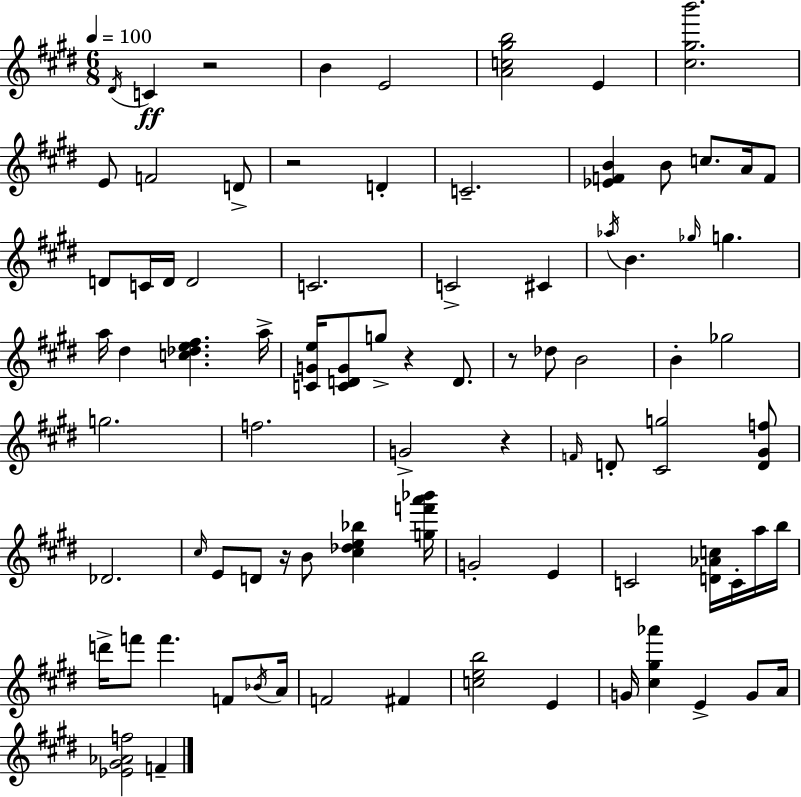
{
  \clef treble
  \numericTimeSignature
  \time 6/8
  \key e \major
  \tempo 4 = 100
  \acciaccatura { dis'16 }\ff c'4 r2 | b'4 e'2 | <a' c'' gis'' b''>2 e'4 | <cis'' gis'' b'''>2. | \break e'8 f'2 d'8-> | r2 d'4-. | c'2.-- | <ees' f' b'>4 b'8 c''8. a'16 f'8 | \break d'8 c'16 d'16 d'2 | c'2. | c'2-> cis'4 | \acciaccatura { aes''16 } b'4. \grace { ges''16 } g''4. | \break a''16 dis''4 <c'' des'' e'' fis''>4. a''16-> | <c' g' e''>16 <c' d' g'>8 g''8-> r4 d'8. | r8 des''8 b'2 | b'4-. ges''2 | \break g''2. | f''2. | g'2-> r4 | \grace { f'16 } d'8-. <cis' g''>2 <d' gis' f''>8 | \break des'2. | \grace { cis''16 } e'8 d'8 r16 b'8 <cis'' des'' e'' bes''>4 <g'' f''' a''' bes'''>16 | g'2-. e'4 | c'2 <d' aes' c''>16 c'16-. a''16 b''16 | \break d'''16-> f'''8 f'''4. f'8 \acciaccatura { bes'16 } a'16 | f'2 fis'4 | <c'' e'' b''>2 e'4 | g'16 <cis'' gis'' aes'''>4 e'4-> g'8 a'16 | \break <ees' gis' aes' f''>2 f'4-- | \bar "|."
}